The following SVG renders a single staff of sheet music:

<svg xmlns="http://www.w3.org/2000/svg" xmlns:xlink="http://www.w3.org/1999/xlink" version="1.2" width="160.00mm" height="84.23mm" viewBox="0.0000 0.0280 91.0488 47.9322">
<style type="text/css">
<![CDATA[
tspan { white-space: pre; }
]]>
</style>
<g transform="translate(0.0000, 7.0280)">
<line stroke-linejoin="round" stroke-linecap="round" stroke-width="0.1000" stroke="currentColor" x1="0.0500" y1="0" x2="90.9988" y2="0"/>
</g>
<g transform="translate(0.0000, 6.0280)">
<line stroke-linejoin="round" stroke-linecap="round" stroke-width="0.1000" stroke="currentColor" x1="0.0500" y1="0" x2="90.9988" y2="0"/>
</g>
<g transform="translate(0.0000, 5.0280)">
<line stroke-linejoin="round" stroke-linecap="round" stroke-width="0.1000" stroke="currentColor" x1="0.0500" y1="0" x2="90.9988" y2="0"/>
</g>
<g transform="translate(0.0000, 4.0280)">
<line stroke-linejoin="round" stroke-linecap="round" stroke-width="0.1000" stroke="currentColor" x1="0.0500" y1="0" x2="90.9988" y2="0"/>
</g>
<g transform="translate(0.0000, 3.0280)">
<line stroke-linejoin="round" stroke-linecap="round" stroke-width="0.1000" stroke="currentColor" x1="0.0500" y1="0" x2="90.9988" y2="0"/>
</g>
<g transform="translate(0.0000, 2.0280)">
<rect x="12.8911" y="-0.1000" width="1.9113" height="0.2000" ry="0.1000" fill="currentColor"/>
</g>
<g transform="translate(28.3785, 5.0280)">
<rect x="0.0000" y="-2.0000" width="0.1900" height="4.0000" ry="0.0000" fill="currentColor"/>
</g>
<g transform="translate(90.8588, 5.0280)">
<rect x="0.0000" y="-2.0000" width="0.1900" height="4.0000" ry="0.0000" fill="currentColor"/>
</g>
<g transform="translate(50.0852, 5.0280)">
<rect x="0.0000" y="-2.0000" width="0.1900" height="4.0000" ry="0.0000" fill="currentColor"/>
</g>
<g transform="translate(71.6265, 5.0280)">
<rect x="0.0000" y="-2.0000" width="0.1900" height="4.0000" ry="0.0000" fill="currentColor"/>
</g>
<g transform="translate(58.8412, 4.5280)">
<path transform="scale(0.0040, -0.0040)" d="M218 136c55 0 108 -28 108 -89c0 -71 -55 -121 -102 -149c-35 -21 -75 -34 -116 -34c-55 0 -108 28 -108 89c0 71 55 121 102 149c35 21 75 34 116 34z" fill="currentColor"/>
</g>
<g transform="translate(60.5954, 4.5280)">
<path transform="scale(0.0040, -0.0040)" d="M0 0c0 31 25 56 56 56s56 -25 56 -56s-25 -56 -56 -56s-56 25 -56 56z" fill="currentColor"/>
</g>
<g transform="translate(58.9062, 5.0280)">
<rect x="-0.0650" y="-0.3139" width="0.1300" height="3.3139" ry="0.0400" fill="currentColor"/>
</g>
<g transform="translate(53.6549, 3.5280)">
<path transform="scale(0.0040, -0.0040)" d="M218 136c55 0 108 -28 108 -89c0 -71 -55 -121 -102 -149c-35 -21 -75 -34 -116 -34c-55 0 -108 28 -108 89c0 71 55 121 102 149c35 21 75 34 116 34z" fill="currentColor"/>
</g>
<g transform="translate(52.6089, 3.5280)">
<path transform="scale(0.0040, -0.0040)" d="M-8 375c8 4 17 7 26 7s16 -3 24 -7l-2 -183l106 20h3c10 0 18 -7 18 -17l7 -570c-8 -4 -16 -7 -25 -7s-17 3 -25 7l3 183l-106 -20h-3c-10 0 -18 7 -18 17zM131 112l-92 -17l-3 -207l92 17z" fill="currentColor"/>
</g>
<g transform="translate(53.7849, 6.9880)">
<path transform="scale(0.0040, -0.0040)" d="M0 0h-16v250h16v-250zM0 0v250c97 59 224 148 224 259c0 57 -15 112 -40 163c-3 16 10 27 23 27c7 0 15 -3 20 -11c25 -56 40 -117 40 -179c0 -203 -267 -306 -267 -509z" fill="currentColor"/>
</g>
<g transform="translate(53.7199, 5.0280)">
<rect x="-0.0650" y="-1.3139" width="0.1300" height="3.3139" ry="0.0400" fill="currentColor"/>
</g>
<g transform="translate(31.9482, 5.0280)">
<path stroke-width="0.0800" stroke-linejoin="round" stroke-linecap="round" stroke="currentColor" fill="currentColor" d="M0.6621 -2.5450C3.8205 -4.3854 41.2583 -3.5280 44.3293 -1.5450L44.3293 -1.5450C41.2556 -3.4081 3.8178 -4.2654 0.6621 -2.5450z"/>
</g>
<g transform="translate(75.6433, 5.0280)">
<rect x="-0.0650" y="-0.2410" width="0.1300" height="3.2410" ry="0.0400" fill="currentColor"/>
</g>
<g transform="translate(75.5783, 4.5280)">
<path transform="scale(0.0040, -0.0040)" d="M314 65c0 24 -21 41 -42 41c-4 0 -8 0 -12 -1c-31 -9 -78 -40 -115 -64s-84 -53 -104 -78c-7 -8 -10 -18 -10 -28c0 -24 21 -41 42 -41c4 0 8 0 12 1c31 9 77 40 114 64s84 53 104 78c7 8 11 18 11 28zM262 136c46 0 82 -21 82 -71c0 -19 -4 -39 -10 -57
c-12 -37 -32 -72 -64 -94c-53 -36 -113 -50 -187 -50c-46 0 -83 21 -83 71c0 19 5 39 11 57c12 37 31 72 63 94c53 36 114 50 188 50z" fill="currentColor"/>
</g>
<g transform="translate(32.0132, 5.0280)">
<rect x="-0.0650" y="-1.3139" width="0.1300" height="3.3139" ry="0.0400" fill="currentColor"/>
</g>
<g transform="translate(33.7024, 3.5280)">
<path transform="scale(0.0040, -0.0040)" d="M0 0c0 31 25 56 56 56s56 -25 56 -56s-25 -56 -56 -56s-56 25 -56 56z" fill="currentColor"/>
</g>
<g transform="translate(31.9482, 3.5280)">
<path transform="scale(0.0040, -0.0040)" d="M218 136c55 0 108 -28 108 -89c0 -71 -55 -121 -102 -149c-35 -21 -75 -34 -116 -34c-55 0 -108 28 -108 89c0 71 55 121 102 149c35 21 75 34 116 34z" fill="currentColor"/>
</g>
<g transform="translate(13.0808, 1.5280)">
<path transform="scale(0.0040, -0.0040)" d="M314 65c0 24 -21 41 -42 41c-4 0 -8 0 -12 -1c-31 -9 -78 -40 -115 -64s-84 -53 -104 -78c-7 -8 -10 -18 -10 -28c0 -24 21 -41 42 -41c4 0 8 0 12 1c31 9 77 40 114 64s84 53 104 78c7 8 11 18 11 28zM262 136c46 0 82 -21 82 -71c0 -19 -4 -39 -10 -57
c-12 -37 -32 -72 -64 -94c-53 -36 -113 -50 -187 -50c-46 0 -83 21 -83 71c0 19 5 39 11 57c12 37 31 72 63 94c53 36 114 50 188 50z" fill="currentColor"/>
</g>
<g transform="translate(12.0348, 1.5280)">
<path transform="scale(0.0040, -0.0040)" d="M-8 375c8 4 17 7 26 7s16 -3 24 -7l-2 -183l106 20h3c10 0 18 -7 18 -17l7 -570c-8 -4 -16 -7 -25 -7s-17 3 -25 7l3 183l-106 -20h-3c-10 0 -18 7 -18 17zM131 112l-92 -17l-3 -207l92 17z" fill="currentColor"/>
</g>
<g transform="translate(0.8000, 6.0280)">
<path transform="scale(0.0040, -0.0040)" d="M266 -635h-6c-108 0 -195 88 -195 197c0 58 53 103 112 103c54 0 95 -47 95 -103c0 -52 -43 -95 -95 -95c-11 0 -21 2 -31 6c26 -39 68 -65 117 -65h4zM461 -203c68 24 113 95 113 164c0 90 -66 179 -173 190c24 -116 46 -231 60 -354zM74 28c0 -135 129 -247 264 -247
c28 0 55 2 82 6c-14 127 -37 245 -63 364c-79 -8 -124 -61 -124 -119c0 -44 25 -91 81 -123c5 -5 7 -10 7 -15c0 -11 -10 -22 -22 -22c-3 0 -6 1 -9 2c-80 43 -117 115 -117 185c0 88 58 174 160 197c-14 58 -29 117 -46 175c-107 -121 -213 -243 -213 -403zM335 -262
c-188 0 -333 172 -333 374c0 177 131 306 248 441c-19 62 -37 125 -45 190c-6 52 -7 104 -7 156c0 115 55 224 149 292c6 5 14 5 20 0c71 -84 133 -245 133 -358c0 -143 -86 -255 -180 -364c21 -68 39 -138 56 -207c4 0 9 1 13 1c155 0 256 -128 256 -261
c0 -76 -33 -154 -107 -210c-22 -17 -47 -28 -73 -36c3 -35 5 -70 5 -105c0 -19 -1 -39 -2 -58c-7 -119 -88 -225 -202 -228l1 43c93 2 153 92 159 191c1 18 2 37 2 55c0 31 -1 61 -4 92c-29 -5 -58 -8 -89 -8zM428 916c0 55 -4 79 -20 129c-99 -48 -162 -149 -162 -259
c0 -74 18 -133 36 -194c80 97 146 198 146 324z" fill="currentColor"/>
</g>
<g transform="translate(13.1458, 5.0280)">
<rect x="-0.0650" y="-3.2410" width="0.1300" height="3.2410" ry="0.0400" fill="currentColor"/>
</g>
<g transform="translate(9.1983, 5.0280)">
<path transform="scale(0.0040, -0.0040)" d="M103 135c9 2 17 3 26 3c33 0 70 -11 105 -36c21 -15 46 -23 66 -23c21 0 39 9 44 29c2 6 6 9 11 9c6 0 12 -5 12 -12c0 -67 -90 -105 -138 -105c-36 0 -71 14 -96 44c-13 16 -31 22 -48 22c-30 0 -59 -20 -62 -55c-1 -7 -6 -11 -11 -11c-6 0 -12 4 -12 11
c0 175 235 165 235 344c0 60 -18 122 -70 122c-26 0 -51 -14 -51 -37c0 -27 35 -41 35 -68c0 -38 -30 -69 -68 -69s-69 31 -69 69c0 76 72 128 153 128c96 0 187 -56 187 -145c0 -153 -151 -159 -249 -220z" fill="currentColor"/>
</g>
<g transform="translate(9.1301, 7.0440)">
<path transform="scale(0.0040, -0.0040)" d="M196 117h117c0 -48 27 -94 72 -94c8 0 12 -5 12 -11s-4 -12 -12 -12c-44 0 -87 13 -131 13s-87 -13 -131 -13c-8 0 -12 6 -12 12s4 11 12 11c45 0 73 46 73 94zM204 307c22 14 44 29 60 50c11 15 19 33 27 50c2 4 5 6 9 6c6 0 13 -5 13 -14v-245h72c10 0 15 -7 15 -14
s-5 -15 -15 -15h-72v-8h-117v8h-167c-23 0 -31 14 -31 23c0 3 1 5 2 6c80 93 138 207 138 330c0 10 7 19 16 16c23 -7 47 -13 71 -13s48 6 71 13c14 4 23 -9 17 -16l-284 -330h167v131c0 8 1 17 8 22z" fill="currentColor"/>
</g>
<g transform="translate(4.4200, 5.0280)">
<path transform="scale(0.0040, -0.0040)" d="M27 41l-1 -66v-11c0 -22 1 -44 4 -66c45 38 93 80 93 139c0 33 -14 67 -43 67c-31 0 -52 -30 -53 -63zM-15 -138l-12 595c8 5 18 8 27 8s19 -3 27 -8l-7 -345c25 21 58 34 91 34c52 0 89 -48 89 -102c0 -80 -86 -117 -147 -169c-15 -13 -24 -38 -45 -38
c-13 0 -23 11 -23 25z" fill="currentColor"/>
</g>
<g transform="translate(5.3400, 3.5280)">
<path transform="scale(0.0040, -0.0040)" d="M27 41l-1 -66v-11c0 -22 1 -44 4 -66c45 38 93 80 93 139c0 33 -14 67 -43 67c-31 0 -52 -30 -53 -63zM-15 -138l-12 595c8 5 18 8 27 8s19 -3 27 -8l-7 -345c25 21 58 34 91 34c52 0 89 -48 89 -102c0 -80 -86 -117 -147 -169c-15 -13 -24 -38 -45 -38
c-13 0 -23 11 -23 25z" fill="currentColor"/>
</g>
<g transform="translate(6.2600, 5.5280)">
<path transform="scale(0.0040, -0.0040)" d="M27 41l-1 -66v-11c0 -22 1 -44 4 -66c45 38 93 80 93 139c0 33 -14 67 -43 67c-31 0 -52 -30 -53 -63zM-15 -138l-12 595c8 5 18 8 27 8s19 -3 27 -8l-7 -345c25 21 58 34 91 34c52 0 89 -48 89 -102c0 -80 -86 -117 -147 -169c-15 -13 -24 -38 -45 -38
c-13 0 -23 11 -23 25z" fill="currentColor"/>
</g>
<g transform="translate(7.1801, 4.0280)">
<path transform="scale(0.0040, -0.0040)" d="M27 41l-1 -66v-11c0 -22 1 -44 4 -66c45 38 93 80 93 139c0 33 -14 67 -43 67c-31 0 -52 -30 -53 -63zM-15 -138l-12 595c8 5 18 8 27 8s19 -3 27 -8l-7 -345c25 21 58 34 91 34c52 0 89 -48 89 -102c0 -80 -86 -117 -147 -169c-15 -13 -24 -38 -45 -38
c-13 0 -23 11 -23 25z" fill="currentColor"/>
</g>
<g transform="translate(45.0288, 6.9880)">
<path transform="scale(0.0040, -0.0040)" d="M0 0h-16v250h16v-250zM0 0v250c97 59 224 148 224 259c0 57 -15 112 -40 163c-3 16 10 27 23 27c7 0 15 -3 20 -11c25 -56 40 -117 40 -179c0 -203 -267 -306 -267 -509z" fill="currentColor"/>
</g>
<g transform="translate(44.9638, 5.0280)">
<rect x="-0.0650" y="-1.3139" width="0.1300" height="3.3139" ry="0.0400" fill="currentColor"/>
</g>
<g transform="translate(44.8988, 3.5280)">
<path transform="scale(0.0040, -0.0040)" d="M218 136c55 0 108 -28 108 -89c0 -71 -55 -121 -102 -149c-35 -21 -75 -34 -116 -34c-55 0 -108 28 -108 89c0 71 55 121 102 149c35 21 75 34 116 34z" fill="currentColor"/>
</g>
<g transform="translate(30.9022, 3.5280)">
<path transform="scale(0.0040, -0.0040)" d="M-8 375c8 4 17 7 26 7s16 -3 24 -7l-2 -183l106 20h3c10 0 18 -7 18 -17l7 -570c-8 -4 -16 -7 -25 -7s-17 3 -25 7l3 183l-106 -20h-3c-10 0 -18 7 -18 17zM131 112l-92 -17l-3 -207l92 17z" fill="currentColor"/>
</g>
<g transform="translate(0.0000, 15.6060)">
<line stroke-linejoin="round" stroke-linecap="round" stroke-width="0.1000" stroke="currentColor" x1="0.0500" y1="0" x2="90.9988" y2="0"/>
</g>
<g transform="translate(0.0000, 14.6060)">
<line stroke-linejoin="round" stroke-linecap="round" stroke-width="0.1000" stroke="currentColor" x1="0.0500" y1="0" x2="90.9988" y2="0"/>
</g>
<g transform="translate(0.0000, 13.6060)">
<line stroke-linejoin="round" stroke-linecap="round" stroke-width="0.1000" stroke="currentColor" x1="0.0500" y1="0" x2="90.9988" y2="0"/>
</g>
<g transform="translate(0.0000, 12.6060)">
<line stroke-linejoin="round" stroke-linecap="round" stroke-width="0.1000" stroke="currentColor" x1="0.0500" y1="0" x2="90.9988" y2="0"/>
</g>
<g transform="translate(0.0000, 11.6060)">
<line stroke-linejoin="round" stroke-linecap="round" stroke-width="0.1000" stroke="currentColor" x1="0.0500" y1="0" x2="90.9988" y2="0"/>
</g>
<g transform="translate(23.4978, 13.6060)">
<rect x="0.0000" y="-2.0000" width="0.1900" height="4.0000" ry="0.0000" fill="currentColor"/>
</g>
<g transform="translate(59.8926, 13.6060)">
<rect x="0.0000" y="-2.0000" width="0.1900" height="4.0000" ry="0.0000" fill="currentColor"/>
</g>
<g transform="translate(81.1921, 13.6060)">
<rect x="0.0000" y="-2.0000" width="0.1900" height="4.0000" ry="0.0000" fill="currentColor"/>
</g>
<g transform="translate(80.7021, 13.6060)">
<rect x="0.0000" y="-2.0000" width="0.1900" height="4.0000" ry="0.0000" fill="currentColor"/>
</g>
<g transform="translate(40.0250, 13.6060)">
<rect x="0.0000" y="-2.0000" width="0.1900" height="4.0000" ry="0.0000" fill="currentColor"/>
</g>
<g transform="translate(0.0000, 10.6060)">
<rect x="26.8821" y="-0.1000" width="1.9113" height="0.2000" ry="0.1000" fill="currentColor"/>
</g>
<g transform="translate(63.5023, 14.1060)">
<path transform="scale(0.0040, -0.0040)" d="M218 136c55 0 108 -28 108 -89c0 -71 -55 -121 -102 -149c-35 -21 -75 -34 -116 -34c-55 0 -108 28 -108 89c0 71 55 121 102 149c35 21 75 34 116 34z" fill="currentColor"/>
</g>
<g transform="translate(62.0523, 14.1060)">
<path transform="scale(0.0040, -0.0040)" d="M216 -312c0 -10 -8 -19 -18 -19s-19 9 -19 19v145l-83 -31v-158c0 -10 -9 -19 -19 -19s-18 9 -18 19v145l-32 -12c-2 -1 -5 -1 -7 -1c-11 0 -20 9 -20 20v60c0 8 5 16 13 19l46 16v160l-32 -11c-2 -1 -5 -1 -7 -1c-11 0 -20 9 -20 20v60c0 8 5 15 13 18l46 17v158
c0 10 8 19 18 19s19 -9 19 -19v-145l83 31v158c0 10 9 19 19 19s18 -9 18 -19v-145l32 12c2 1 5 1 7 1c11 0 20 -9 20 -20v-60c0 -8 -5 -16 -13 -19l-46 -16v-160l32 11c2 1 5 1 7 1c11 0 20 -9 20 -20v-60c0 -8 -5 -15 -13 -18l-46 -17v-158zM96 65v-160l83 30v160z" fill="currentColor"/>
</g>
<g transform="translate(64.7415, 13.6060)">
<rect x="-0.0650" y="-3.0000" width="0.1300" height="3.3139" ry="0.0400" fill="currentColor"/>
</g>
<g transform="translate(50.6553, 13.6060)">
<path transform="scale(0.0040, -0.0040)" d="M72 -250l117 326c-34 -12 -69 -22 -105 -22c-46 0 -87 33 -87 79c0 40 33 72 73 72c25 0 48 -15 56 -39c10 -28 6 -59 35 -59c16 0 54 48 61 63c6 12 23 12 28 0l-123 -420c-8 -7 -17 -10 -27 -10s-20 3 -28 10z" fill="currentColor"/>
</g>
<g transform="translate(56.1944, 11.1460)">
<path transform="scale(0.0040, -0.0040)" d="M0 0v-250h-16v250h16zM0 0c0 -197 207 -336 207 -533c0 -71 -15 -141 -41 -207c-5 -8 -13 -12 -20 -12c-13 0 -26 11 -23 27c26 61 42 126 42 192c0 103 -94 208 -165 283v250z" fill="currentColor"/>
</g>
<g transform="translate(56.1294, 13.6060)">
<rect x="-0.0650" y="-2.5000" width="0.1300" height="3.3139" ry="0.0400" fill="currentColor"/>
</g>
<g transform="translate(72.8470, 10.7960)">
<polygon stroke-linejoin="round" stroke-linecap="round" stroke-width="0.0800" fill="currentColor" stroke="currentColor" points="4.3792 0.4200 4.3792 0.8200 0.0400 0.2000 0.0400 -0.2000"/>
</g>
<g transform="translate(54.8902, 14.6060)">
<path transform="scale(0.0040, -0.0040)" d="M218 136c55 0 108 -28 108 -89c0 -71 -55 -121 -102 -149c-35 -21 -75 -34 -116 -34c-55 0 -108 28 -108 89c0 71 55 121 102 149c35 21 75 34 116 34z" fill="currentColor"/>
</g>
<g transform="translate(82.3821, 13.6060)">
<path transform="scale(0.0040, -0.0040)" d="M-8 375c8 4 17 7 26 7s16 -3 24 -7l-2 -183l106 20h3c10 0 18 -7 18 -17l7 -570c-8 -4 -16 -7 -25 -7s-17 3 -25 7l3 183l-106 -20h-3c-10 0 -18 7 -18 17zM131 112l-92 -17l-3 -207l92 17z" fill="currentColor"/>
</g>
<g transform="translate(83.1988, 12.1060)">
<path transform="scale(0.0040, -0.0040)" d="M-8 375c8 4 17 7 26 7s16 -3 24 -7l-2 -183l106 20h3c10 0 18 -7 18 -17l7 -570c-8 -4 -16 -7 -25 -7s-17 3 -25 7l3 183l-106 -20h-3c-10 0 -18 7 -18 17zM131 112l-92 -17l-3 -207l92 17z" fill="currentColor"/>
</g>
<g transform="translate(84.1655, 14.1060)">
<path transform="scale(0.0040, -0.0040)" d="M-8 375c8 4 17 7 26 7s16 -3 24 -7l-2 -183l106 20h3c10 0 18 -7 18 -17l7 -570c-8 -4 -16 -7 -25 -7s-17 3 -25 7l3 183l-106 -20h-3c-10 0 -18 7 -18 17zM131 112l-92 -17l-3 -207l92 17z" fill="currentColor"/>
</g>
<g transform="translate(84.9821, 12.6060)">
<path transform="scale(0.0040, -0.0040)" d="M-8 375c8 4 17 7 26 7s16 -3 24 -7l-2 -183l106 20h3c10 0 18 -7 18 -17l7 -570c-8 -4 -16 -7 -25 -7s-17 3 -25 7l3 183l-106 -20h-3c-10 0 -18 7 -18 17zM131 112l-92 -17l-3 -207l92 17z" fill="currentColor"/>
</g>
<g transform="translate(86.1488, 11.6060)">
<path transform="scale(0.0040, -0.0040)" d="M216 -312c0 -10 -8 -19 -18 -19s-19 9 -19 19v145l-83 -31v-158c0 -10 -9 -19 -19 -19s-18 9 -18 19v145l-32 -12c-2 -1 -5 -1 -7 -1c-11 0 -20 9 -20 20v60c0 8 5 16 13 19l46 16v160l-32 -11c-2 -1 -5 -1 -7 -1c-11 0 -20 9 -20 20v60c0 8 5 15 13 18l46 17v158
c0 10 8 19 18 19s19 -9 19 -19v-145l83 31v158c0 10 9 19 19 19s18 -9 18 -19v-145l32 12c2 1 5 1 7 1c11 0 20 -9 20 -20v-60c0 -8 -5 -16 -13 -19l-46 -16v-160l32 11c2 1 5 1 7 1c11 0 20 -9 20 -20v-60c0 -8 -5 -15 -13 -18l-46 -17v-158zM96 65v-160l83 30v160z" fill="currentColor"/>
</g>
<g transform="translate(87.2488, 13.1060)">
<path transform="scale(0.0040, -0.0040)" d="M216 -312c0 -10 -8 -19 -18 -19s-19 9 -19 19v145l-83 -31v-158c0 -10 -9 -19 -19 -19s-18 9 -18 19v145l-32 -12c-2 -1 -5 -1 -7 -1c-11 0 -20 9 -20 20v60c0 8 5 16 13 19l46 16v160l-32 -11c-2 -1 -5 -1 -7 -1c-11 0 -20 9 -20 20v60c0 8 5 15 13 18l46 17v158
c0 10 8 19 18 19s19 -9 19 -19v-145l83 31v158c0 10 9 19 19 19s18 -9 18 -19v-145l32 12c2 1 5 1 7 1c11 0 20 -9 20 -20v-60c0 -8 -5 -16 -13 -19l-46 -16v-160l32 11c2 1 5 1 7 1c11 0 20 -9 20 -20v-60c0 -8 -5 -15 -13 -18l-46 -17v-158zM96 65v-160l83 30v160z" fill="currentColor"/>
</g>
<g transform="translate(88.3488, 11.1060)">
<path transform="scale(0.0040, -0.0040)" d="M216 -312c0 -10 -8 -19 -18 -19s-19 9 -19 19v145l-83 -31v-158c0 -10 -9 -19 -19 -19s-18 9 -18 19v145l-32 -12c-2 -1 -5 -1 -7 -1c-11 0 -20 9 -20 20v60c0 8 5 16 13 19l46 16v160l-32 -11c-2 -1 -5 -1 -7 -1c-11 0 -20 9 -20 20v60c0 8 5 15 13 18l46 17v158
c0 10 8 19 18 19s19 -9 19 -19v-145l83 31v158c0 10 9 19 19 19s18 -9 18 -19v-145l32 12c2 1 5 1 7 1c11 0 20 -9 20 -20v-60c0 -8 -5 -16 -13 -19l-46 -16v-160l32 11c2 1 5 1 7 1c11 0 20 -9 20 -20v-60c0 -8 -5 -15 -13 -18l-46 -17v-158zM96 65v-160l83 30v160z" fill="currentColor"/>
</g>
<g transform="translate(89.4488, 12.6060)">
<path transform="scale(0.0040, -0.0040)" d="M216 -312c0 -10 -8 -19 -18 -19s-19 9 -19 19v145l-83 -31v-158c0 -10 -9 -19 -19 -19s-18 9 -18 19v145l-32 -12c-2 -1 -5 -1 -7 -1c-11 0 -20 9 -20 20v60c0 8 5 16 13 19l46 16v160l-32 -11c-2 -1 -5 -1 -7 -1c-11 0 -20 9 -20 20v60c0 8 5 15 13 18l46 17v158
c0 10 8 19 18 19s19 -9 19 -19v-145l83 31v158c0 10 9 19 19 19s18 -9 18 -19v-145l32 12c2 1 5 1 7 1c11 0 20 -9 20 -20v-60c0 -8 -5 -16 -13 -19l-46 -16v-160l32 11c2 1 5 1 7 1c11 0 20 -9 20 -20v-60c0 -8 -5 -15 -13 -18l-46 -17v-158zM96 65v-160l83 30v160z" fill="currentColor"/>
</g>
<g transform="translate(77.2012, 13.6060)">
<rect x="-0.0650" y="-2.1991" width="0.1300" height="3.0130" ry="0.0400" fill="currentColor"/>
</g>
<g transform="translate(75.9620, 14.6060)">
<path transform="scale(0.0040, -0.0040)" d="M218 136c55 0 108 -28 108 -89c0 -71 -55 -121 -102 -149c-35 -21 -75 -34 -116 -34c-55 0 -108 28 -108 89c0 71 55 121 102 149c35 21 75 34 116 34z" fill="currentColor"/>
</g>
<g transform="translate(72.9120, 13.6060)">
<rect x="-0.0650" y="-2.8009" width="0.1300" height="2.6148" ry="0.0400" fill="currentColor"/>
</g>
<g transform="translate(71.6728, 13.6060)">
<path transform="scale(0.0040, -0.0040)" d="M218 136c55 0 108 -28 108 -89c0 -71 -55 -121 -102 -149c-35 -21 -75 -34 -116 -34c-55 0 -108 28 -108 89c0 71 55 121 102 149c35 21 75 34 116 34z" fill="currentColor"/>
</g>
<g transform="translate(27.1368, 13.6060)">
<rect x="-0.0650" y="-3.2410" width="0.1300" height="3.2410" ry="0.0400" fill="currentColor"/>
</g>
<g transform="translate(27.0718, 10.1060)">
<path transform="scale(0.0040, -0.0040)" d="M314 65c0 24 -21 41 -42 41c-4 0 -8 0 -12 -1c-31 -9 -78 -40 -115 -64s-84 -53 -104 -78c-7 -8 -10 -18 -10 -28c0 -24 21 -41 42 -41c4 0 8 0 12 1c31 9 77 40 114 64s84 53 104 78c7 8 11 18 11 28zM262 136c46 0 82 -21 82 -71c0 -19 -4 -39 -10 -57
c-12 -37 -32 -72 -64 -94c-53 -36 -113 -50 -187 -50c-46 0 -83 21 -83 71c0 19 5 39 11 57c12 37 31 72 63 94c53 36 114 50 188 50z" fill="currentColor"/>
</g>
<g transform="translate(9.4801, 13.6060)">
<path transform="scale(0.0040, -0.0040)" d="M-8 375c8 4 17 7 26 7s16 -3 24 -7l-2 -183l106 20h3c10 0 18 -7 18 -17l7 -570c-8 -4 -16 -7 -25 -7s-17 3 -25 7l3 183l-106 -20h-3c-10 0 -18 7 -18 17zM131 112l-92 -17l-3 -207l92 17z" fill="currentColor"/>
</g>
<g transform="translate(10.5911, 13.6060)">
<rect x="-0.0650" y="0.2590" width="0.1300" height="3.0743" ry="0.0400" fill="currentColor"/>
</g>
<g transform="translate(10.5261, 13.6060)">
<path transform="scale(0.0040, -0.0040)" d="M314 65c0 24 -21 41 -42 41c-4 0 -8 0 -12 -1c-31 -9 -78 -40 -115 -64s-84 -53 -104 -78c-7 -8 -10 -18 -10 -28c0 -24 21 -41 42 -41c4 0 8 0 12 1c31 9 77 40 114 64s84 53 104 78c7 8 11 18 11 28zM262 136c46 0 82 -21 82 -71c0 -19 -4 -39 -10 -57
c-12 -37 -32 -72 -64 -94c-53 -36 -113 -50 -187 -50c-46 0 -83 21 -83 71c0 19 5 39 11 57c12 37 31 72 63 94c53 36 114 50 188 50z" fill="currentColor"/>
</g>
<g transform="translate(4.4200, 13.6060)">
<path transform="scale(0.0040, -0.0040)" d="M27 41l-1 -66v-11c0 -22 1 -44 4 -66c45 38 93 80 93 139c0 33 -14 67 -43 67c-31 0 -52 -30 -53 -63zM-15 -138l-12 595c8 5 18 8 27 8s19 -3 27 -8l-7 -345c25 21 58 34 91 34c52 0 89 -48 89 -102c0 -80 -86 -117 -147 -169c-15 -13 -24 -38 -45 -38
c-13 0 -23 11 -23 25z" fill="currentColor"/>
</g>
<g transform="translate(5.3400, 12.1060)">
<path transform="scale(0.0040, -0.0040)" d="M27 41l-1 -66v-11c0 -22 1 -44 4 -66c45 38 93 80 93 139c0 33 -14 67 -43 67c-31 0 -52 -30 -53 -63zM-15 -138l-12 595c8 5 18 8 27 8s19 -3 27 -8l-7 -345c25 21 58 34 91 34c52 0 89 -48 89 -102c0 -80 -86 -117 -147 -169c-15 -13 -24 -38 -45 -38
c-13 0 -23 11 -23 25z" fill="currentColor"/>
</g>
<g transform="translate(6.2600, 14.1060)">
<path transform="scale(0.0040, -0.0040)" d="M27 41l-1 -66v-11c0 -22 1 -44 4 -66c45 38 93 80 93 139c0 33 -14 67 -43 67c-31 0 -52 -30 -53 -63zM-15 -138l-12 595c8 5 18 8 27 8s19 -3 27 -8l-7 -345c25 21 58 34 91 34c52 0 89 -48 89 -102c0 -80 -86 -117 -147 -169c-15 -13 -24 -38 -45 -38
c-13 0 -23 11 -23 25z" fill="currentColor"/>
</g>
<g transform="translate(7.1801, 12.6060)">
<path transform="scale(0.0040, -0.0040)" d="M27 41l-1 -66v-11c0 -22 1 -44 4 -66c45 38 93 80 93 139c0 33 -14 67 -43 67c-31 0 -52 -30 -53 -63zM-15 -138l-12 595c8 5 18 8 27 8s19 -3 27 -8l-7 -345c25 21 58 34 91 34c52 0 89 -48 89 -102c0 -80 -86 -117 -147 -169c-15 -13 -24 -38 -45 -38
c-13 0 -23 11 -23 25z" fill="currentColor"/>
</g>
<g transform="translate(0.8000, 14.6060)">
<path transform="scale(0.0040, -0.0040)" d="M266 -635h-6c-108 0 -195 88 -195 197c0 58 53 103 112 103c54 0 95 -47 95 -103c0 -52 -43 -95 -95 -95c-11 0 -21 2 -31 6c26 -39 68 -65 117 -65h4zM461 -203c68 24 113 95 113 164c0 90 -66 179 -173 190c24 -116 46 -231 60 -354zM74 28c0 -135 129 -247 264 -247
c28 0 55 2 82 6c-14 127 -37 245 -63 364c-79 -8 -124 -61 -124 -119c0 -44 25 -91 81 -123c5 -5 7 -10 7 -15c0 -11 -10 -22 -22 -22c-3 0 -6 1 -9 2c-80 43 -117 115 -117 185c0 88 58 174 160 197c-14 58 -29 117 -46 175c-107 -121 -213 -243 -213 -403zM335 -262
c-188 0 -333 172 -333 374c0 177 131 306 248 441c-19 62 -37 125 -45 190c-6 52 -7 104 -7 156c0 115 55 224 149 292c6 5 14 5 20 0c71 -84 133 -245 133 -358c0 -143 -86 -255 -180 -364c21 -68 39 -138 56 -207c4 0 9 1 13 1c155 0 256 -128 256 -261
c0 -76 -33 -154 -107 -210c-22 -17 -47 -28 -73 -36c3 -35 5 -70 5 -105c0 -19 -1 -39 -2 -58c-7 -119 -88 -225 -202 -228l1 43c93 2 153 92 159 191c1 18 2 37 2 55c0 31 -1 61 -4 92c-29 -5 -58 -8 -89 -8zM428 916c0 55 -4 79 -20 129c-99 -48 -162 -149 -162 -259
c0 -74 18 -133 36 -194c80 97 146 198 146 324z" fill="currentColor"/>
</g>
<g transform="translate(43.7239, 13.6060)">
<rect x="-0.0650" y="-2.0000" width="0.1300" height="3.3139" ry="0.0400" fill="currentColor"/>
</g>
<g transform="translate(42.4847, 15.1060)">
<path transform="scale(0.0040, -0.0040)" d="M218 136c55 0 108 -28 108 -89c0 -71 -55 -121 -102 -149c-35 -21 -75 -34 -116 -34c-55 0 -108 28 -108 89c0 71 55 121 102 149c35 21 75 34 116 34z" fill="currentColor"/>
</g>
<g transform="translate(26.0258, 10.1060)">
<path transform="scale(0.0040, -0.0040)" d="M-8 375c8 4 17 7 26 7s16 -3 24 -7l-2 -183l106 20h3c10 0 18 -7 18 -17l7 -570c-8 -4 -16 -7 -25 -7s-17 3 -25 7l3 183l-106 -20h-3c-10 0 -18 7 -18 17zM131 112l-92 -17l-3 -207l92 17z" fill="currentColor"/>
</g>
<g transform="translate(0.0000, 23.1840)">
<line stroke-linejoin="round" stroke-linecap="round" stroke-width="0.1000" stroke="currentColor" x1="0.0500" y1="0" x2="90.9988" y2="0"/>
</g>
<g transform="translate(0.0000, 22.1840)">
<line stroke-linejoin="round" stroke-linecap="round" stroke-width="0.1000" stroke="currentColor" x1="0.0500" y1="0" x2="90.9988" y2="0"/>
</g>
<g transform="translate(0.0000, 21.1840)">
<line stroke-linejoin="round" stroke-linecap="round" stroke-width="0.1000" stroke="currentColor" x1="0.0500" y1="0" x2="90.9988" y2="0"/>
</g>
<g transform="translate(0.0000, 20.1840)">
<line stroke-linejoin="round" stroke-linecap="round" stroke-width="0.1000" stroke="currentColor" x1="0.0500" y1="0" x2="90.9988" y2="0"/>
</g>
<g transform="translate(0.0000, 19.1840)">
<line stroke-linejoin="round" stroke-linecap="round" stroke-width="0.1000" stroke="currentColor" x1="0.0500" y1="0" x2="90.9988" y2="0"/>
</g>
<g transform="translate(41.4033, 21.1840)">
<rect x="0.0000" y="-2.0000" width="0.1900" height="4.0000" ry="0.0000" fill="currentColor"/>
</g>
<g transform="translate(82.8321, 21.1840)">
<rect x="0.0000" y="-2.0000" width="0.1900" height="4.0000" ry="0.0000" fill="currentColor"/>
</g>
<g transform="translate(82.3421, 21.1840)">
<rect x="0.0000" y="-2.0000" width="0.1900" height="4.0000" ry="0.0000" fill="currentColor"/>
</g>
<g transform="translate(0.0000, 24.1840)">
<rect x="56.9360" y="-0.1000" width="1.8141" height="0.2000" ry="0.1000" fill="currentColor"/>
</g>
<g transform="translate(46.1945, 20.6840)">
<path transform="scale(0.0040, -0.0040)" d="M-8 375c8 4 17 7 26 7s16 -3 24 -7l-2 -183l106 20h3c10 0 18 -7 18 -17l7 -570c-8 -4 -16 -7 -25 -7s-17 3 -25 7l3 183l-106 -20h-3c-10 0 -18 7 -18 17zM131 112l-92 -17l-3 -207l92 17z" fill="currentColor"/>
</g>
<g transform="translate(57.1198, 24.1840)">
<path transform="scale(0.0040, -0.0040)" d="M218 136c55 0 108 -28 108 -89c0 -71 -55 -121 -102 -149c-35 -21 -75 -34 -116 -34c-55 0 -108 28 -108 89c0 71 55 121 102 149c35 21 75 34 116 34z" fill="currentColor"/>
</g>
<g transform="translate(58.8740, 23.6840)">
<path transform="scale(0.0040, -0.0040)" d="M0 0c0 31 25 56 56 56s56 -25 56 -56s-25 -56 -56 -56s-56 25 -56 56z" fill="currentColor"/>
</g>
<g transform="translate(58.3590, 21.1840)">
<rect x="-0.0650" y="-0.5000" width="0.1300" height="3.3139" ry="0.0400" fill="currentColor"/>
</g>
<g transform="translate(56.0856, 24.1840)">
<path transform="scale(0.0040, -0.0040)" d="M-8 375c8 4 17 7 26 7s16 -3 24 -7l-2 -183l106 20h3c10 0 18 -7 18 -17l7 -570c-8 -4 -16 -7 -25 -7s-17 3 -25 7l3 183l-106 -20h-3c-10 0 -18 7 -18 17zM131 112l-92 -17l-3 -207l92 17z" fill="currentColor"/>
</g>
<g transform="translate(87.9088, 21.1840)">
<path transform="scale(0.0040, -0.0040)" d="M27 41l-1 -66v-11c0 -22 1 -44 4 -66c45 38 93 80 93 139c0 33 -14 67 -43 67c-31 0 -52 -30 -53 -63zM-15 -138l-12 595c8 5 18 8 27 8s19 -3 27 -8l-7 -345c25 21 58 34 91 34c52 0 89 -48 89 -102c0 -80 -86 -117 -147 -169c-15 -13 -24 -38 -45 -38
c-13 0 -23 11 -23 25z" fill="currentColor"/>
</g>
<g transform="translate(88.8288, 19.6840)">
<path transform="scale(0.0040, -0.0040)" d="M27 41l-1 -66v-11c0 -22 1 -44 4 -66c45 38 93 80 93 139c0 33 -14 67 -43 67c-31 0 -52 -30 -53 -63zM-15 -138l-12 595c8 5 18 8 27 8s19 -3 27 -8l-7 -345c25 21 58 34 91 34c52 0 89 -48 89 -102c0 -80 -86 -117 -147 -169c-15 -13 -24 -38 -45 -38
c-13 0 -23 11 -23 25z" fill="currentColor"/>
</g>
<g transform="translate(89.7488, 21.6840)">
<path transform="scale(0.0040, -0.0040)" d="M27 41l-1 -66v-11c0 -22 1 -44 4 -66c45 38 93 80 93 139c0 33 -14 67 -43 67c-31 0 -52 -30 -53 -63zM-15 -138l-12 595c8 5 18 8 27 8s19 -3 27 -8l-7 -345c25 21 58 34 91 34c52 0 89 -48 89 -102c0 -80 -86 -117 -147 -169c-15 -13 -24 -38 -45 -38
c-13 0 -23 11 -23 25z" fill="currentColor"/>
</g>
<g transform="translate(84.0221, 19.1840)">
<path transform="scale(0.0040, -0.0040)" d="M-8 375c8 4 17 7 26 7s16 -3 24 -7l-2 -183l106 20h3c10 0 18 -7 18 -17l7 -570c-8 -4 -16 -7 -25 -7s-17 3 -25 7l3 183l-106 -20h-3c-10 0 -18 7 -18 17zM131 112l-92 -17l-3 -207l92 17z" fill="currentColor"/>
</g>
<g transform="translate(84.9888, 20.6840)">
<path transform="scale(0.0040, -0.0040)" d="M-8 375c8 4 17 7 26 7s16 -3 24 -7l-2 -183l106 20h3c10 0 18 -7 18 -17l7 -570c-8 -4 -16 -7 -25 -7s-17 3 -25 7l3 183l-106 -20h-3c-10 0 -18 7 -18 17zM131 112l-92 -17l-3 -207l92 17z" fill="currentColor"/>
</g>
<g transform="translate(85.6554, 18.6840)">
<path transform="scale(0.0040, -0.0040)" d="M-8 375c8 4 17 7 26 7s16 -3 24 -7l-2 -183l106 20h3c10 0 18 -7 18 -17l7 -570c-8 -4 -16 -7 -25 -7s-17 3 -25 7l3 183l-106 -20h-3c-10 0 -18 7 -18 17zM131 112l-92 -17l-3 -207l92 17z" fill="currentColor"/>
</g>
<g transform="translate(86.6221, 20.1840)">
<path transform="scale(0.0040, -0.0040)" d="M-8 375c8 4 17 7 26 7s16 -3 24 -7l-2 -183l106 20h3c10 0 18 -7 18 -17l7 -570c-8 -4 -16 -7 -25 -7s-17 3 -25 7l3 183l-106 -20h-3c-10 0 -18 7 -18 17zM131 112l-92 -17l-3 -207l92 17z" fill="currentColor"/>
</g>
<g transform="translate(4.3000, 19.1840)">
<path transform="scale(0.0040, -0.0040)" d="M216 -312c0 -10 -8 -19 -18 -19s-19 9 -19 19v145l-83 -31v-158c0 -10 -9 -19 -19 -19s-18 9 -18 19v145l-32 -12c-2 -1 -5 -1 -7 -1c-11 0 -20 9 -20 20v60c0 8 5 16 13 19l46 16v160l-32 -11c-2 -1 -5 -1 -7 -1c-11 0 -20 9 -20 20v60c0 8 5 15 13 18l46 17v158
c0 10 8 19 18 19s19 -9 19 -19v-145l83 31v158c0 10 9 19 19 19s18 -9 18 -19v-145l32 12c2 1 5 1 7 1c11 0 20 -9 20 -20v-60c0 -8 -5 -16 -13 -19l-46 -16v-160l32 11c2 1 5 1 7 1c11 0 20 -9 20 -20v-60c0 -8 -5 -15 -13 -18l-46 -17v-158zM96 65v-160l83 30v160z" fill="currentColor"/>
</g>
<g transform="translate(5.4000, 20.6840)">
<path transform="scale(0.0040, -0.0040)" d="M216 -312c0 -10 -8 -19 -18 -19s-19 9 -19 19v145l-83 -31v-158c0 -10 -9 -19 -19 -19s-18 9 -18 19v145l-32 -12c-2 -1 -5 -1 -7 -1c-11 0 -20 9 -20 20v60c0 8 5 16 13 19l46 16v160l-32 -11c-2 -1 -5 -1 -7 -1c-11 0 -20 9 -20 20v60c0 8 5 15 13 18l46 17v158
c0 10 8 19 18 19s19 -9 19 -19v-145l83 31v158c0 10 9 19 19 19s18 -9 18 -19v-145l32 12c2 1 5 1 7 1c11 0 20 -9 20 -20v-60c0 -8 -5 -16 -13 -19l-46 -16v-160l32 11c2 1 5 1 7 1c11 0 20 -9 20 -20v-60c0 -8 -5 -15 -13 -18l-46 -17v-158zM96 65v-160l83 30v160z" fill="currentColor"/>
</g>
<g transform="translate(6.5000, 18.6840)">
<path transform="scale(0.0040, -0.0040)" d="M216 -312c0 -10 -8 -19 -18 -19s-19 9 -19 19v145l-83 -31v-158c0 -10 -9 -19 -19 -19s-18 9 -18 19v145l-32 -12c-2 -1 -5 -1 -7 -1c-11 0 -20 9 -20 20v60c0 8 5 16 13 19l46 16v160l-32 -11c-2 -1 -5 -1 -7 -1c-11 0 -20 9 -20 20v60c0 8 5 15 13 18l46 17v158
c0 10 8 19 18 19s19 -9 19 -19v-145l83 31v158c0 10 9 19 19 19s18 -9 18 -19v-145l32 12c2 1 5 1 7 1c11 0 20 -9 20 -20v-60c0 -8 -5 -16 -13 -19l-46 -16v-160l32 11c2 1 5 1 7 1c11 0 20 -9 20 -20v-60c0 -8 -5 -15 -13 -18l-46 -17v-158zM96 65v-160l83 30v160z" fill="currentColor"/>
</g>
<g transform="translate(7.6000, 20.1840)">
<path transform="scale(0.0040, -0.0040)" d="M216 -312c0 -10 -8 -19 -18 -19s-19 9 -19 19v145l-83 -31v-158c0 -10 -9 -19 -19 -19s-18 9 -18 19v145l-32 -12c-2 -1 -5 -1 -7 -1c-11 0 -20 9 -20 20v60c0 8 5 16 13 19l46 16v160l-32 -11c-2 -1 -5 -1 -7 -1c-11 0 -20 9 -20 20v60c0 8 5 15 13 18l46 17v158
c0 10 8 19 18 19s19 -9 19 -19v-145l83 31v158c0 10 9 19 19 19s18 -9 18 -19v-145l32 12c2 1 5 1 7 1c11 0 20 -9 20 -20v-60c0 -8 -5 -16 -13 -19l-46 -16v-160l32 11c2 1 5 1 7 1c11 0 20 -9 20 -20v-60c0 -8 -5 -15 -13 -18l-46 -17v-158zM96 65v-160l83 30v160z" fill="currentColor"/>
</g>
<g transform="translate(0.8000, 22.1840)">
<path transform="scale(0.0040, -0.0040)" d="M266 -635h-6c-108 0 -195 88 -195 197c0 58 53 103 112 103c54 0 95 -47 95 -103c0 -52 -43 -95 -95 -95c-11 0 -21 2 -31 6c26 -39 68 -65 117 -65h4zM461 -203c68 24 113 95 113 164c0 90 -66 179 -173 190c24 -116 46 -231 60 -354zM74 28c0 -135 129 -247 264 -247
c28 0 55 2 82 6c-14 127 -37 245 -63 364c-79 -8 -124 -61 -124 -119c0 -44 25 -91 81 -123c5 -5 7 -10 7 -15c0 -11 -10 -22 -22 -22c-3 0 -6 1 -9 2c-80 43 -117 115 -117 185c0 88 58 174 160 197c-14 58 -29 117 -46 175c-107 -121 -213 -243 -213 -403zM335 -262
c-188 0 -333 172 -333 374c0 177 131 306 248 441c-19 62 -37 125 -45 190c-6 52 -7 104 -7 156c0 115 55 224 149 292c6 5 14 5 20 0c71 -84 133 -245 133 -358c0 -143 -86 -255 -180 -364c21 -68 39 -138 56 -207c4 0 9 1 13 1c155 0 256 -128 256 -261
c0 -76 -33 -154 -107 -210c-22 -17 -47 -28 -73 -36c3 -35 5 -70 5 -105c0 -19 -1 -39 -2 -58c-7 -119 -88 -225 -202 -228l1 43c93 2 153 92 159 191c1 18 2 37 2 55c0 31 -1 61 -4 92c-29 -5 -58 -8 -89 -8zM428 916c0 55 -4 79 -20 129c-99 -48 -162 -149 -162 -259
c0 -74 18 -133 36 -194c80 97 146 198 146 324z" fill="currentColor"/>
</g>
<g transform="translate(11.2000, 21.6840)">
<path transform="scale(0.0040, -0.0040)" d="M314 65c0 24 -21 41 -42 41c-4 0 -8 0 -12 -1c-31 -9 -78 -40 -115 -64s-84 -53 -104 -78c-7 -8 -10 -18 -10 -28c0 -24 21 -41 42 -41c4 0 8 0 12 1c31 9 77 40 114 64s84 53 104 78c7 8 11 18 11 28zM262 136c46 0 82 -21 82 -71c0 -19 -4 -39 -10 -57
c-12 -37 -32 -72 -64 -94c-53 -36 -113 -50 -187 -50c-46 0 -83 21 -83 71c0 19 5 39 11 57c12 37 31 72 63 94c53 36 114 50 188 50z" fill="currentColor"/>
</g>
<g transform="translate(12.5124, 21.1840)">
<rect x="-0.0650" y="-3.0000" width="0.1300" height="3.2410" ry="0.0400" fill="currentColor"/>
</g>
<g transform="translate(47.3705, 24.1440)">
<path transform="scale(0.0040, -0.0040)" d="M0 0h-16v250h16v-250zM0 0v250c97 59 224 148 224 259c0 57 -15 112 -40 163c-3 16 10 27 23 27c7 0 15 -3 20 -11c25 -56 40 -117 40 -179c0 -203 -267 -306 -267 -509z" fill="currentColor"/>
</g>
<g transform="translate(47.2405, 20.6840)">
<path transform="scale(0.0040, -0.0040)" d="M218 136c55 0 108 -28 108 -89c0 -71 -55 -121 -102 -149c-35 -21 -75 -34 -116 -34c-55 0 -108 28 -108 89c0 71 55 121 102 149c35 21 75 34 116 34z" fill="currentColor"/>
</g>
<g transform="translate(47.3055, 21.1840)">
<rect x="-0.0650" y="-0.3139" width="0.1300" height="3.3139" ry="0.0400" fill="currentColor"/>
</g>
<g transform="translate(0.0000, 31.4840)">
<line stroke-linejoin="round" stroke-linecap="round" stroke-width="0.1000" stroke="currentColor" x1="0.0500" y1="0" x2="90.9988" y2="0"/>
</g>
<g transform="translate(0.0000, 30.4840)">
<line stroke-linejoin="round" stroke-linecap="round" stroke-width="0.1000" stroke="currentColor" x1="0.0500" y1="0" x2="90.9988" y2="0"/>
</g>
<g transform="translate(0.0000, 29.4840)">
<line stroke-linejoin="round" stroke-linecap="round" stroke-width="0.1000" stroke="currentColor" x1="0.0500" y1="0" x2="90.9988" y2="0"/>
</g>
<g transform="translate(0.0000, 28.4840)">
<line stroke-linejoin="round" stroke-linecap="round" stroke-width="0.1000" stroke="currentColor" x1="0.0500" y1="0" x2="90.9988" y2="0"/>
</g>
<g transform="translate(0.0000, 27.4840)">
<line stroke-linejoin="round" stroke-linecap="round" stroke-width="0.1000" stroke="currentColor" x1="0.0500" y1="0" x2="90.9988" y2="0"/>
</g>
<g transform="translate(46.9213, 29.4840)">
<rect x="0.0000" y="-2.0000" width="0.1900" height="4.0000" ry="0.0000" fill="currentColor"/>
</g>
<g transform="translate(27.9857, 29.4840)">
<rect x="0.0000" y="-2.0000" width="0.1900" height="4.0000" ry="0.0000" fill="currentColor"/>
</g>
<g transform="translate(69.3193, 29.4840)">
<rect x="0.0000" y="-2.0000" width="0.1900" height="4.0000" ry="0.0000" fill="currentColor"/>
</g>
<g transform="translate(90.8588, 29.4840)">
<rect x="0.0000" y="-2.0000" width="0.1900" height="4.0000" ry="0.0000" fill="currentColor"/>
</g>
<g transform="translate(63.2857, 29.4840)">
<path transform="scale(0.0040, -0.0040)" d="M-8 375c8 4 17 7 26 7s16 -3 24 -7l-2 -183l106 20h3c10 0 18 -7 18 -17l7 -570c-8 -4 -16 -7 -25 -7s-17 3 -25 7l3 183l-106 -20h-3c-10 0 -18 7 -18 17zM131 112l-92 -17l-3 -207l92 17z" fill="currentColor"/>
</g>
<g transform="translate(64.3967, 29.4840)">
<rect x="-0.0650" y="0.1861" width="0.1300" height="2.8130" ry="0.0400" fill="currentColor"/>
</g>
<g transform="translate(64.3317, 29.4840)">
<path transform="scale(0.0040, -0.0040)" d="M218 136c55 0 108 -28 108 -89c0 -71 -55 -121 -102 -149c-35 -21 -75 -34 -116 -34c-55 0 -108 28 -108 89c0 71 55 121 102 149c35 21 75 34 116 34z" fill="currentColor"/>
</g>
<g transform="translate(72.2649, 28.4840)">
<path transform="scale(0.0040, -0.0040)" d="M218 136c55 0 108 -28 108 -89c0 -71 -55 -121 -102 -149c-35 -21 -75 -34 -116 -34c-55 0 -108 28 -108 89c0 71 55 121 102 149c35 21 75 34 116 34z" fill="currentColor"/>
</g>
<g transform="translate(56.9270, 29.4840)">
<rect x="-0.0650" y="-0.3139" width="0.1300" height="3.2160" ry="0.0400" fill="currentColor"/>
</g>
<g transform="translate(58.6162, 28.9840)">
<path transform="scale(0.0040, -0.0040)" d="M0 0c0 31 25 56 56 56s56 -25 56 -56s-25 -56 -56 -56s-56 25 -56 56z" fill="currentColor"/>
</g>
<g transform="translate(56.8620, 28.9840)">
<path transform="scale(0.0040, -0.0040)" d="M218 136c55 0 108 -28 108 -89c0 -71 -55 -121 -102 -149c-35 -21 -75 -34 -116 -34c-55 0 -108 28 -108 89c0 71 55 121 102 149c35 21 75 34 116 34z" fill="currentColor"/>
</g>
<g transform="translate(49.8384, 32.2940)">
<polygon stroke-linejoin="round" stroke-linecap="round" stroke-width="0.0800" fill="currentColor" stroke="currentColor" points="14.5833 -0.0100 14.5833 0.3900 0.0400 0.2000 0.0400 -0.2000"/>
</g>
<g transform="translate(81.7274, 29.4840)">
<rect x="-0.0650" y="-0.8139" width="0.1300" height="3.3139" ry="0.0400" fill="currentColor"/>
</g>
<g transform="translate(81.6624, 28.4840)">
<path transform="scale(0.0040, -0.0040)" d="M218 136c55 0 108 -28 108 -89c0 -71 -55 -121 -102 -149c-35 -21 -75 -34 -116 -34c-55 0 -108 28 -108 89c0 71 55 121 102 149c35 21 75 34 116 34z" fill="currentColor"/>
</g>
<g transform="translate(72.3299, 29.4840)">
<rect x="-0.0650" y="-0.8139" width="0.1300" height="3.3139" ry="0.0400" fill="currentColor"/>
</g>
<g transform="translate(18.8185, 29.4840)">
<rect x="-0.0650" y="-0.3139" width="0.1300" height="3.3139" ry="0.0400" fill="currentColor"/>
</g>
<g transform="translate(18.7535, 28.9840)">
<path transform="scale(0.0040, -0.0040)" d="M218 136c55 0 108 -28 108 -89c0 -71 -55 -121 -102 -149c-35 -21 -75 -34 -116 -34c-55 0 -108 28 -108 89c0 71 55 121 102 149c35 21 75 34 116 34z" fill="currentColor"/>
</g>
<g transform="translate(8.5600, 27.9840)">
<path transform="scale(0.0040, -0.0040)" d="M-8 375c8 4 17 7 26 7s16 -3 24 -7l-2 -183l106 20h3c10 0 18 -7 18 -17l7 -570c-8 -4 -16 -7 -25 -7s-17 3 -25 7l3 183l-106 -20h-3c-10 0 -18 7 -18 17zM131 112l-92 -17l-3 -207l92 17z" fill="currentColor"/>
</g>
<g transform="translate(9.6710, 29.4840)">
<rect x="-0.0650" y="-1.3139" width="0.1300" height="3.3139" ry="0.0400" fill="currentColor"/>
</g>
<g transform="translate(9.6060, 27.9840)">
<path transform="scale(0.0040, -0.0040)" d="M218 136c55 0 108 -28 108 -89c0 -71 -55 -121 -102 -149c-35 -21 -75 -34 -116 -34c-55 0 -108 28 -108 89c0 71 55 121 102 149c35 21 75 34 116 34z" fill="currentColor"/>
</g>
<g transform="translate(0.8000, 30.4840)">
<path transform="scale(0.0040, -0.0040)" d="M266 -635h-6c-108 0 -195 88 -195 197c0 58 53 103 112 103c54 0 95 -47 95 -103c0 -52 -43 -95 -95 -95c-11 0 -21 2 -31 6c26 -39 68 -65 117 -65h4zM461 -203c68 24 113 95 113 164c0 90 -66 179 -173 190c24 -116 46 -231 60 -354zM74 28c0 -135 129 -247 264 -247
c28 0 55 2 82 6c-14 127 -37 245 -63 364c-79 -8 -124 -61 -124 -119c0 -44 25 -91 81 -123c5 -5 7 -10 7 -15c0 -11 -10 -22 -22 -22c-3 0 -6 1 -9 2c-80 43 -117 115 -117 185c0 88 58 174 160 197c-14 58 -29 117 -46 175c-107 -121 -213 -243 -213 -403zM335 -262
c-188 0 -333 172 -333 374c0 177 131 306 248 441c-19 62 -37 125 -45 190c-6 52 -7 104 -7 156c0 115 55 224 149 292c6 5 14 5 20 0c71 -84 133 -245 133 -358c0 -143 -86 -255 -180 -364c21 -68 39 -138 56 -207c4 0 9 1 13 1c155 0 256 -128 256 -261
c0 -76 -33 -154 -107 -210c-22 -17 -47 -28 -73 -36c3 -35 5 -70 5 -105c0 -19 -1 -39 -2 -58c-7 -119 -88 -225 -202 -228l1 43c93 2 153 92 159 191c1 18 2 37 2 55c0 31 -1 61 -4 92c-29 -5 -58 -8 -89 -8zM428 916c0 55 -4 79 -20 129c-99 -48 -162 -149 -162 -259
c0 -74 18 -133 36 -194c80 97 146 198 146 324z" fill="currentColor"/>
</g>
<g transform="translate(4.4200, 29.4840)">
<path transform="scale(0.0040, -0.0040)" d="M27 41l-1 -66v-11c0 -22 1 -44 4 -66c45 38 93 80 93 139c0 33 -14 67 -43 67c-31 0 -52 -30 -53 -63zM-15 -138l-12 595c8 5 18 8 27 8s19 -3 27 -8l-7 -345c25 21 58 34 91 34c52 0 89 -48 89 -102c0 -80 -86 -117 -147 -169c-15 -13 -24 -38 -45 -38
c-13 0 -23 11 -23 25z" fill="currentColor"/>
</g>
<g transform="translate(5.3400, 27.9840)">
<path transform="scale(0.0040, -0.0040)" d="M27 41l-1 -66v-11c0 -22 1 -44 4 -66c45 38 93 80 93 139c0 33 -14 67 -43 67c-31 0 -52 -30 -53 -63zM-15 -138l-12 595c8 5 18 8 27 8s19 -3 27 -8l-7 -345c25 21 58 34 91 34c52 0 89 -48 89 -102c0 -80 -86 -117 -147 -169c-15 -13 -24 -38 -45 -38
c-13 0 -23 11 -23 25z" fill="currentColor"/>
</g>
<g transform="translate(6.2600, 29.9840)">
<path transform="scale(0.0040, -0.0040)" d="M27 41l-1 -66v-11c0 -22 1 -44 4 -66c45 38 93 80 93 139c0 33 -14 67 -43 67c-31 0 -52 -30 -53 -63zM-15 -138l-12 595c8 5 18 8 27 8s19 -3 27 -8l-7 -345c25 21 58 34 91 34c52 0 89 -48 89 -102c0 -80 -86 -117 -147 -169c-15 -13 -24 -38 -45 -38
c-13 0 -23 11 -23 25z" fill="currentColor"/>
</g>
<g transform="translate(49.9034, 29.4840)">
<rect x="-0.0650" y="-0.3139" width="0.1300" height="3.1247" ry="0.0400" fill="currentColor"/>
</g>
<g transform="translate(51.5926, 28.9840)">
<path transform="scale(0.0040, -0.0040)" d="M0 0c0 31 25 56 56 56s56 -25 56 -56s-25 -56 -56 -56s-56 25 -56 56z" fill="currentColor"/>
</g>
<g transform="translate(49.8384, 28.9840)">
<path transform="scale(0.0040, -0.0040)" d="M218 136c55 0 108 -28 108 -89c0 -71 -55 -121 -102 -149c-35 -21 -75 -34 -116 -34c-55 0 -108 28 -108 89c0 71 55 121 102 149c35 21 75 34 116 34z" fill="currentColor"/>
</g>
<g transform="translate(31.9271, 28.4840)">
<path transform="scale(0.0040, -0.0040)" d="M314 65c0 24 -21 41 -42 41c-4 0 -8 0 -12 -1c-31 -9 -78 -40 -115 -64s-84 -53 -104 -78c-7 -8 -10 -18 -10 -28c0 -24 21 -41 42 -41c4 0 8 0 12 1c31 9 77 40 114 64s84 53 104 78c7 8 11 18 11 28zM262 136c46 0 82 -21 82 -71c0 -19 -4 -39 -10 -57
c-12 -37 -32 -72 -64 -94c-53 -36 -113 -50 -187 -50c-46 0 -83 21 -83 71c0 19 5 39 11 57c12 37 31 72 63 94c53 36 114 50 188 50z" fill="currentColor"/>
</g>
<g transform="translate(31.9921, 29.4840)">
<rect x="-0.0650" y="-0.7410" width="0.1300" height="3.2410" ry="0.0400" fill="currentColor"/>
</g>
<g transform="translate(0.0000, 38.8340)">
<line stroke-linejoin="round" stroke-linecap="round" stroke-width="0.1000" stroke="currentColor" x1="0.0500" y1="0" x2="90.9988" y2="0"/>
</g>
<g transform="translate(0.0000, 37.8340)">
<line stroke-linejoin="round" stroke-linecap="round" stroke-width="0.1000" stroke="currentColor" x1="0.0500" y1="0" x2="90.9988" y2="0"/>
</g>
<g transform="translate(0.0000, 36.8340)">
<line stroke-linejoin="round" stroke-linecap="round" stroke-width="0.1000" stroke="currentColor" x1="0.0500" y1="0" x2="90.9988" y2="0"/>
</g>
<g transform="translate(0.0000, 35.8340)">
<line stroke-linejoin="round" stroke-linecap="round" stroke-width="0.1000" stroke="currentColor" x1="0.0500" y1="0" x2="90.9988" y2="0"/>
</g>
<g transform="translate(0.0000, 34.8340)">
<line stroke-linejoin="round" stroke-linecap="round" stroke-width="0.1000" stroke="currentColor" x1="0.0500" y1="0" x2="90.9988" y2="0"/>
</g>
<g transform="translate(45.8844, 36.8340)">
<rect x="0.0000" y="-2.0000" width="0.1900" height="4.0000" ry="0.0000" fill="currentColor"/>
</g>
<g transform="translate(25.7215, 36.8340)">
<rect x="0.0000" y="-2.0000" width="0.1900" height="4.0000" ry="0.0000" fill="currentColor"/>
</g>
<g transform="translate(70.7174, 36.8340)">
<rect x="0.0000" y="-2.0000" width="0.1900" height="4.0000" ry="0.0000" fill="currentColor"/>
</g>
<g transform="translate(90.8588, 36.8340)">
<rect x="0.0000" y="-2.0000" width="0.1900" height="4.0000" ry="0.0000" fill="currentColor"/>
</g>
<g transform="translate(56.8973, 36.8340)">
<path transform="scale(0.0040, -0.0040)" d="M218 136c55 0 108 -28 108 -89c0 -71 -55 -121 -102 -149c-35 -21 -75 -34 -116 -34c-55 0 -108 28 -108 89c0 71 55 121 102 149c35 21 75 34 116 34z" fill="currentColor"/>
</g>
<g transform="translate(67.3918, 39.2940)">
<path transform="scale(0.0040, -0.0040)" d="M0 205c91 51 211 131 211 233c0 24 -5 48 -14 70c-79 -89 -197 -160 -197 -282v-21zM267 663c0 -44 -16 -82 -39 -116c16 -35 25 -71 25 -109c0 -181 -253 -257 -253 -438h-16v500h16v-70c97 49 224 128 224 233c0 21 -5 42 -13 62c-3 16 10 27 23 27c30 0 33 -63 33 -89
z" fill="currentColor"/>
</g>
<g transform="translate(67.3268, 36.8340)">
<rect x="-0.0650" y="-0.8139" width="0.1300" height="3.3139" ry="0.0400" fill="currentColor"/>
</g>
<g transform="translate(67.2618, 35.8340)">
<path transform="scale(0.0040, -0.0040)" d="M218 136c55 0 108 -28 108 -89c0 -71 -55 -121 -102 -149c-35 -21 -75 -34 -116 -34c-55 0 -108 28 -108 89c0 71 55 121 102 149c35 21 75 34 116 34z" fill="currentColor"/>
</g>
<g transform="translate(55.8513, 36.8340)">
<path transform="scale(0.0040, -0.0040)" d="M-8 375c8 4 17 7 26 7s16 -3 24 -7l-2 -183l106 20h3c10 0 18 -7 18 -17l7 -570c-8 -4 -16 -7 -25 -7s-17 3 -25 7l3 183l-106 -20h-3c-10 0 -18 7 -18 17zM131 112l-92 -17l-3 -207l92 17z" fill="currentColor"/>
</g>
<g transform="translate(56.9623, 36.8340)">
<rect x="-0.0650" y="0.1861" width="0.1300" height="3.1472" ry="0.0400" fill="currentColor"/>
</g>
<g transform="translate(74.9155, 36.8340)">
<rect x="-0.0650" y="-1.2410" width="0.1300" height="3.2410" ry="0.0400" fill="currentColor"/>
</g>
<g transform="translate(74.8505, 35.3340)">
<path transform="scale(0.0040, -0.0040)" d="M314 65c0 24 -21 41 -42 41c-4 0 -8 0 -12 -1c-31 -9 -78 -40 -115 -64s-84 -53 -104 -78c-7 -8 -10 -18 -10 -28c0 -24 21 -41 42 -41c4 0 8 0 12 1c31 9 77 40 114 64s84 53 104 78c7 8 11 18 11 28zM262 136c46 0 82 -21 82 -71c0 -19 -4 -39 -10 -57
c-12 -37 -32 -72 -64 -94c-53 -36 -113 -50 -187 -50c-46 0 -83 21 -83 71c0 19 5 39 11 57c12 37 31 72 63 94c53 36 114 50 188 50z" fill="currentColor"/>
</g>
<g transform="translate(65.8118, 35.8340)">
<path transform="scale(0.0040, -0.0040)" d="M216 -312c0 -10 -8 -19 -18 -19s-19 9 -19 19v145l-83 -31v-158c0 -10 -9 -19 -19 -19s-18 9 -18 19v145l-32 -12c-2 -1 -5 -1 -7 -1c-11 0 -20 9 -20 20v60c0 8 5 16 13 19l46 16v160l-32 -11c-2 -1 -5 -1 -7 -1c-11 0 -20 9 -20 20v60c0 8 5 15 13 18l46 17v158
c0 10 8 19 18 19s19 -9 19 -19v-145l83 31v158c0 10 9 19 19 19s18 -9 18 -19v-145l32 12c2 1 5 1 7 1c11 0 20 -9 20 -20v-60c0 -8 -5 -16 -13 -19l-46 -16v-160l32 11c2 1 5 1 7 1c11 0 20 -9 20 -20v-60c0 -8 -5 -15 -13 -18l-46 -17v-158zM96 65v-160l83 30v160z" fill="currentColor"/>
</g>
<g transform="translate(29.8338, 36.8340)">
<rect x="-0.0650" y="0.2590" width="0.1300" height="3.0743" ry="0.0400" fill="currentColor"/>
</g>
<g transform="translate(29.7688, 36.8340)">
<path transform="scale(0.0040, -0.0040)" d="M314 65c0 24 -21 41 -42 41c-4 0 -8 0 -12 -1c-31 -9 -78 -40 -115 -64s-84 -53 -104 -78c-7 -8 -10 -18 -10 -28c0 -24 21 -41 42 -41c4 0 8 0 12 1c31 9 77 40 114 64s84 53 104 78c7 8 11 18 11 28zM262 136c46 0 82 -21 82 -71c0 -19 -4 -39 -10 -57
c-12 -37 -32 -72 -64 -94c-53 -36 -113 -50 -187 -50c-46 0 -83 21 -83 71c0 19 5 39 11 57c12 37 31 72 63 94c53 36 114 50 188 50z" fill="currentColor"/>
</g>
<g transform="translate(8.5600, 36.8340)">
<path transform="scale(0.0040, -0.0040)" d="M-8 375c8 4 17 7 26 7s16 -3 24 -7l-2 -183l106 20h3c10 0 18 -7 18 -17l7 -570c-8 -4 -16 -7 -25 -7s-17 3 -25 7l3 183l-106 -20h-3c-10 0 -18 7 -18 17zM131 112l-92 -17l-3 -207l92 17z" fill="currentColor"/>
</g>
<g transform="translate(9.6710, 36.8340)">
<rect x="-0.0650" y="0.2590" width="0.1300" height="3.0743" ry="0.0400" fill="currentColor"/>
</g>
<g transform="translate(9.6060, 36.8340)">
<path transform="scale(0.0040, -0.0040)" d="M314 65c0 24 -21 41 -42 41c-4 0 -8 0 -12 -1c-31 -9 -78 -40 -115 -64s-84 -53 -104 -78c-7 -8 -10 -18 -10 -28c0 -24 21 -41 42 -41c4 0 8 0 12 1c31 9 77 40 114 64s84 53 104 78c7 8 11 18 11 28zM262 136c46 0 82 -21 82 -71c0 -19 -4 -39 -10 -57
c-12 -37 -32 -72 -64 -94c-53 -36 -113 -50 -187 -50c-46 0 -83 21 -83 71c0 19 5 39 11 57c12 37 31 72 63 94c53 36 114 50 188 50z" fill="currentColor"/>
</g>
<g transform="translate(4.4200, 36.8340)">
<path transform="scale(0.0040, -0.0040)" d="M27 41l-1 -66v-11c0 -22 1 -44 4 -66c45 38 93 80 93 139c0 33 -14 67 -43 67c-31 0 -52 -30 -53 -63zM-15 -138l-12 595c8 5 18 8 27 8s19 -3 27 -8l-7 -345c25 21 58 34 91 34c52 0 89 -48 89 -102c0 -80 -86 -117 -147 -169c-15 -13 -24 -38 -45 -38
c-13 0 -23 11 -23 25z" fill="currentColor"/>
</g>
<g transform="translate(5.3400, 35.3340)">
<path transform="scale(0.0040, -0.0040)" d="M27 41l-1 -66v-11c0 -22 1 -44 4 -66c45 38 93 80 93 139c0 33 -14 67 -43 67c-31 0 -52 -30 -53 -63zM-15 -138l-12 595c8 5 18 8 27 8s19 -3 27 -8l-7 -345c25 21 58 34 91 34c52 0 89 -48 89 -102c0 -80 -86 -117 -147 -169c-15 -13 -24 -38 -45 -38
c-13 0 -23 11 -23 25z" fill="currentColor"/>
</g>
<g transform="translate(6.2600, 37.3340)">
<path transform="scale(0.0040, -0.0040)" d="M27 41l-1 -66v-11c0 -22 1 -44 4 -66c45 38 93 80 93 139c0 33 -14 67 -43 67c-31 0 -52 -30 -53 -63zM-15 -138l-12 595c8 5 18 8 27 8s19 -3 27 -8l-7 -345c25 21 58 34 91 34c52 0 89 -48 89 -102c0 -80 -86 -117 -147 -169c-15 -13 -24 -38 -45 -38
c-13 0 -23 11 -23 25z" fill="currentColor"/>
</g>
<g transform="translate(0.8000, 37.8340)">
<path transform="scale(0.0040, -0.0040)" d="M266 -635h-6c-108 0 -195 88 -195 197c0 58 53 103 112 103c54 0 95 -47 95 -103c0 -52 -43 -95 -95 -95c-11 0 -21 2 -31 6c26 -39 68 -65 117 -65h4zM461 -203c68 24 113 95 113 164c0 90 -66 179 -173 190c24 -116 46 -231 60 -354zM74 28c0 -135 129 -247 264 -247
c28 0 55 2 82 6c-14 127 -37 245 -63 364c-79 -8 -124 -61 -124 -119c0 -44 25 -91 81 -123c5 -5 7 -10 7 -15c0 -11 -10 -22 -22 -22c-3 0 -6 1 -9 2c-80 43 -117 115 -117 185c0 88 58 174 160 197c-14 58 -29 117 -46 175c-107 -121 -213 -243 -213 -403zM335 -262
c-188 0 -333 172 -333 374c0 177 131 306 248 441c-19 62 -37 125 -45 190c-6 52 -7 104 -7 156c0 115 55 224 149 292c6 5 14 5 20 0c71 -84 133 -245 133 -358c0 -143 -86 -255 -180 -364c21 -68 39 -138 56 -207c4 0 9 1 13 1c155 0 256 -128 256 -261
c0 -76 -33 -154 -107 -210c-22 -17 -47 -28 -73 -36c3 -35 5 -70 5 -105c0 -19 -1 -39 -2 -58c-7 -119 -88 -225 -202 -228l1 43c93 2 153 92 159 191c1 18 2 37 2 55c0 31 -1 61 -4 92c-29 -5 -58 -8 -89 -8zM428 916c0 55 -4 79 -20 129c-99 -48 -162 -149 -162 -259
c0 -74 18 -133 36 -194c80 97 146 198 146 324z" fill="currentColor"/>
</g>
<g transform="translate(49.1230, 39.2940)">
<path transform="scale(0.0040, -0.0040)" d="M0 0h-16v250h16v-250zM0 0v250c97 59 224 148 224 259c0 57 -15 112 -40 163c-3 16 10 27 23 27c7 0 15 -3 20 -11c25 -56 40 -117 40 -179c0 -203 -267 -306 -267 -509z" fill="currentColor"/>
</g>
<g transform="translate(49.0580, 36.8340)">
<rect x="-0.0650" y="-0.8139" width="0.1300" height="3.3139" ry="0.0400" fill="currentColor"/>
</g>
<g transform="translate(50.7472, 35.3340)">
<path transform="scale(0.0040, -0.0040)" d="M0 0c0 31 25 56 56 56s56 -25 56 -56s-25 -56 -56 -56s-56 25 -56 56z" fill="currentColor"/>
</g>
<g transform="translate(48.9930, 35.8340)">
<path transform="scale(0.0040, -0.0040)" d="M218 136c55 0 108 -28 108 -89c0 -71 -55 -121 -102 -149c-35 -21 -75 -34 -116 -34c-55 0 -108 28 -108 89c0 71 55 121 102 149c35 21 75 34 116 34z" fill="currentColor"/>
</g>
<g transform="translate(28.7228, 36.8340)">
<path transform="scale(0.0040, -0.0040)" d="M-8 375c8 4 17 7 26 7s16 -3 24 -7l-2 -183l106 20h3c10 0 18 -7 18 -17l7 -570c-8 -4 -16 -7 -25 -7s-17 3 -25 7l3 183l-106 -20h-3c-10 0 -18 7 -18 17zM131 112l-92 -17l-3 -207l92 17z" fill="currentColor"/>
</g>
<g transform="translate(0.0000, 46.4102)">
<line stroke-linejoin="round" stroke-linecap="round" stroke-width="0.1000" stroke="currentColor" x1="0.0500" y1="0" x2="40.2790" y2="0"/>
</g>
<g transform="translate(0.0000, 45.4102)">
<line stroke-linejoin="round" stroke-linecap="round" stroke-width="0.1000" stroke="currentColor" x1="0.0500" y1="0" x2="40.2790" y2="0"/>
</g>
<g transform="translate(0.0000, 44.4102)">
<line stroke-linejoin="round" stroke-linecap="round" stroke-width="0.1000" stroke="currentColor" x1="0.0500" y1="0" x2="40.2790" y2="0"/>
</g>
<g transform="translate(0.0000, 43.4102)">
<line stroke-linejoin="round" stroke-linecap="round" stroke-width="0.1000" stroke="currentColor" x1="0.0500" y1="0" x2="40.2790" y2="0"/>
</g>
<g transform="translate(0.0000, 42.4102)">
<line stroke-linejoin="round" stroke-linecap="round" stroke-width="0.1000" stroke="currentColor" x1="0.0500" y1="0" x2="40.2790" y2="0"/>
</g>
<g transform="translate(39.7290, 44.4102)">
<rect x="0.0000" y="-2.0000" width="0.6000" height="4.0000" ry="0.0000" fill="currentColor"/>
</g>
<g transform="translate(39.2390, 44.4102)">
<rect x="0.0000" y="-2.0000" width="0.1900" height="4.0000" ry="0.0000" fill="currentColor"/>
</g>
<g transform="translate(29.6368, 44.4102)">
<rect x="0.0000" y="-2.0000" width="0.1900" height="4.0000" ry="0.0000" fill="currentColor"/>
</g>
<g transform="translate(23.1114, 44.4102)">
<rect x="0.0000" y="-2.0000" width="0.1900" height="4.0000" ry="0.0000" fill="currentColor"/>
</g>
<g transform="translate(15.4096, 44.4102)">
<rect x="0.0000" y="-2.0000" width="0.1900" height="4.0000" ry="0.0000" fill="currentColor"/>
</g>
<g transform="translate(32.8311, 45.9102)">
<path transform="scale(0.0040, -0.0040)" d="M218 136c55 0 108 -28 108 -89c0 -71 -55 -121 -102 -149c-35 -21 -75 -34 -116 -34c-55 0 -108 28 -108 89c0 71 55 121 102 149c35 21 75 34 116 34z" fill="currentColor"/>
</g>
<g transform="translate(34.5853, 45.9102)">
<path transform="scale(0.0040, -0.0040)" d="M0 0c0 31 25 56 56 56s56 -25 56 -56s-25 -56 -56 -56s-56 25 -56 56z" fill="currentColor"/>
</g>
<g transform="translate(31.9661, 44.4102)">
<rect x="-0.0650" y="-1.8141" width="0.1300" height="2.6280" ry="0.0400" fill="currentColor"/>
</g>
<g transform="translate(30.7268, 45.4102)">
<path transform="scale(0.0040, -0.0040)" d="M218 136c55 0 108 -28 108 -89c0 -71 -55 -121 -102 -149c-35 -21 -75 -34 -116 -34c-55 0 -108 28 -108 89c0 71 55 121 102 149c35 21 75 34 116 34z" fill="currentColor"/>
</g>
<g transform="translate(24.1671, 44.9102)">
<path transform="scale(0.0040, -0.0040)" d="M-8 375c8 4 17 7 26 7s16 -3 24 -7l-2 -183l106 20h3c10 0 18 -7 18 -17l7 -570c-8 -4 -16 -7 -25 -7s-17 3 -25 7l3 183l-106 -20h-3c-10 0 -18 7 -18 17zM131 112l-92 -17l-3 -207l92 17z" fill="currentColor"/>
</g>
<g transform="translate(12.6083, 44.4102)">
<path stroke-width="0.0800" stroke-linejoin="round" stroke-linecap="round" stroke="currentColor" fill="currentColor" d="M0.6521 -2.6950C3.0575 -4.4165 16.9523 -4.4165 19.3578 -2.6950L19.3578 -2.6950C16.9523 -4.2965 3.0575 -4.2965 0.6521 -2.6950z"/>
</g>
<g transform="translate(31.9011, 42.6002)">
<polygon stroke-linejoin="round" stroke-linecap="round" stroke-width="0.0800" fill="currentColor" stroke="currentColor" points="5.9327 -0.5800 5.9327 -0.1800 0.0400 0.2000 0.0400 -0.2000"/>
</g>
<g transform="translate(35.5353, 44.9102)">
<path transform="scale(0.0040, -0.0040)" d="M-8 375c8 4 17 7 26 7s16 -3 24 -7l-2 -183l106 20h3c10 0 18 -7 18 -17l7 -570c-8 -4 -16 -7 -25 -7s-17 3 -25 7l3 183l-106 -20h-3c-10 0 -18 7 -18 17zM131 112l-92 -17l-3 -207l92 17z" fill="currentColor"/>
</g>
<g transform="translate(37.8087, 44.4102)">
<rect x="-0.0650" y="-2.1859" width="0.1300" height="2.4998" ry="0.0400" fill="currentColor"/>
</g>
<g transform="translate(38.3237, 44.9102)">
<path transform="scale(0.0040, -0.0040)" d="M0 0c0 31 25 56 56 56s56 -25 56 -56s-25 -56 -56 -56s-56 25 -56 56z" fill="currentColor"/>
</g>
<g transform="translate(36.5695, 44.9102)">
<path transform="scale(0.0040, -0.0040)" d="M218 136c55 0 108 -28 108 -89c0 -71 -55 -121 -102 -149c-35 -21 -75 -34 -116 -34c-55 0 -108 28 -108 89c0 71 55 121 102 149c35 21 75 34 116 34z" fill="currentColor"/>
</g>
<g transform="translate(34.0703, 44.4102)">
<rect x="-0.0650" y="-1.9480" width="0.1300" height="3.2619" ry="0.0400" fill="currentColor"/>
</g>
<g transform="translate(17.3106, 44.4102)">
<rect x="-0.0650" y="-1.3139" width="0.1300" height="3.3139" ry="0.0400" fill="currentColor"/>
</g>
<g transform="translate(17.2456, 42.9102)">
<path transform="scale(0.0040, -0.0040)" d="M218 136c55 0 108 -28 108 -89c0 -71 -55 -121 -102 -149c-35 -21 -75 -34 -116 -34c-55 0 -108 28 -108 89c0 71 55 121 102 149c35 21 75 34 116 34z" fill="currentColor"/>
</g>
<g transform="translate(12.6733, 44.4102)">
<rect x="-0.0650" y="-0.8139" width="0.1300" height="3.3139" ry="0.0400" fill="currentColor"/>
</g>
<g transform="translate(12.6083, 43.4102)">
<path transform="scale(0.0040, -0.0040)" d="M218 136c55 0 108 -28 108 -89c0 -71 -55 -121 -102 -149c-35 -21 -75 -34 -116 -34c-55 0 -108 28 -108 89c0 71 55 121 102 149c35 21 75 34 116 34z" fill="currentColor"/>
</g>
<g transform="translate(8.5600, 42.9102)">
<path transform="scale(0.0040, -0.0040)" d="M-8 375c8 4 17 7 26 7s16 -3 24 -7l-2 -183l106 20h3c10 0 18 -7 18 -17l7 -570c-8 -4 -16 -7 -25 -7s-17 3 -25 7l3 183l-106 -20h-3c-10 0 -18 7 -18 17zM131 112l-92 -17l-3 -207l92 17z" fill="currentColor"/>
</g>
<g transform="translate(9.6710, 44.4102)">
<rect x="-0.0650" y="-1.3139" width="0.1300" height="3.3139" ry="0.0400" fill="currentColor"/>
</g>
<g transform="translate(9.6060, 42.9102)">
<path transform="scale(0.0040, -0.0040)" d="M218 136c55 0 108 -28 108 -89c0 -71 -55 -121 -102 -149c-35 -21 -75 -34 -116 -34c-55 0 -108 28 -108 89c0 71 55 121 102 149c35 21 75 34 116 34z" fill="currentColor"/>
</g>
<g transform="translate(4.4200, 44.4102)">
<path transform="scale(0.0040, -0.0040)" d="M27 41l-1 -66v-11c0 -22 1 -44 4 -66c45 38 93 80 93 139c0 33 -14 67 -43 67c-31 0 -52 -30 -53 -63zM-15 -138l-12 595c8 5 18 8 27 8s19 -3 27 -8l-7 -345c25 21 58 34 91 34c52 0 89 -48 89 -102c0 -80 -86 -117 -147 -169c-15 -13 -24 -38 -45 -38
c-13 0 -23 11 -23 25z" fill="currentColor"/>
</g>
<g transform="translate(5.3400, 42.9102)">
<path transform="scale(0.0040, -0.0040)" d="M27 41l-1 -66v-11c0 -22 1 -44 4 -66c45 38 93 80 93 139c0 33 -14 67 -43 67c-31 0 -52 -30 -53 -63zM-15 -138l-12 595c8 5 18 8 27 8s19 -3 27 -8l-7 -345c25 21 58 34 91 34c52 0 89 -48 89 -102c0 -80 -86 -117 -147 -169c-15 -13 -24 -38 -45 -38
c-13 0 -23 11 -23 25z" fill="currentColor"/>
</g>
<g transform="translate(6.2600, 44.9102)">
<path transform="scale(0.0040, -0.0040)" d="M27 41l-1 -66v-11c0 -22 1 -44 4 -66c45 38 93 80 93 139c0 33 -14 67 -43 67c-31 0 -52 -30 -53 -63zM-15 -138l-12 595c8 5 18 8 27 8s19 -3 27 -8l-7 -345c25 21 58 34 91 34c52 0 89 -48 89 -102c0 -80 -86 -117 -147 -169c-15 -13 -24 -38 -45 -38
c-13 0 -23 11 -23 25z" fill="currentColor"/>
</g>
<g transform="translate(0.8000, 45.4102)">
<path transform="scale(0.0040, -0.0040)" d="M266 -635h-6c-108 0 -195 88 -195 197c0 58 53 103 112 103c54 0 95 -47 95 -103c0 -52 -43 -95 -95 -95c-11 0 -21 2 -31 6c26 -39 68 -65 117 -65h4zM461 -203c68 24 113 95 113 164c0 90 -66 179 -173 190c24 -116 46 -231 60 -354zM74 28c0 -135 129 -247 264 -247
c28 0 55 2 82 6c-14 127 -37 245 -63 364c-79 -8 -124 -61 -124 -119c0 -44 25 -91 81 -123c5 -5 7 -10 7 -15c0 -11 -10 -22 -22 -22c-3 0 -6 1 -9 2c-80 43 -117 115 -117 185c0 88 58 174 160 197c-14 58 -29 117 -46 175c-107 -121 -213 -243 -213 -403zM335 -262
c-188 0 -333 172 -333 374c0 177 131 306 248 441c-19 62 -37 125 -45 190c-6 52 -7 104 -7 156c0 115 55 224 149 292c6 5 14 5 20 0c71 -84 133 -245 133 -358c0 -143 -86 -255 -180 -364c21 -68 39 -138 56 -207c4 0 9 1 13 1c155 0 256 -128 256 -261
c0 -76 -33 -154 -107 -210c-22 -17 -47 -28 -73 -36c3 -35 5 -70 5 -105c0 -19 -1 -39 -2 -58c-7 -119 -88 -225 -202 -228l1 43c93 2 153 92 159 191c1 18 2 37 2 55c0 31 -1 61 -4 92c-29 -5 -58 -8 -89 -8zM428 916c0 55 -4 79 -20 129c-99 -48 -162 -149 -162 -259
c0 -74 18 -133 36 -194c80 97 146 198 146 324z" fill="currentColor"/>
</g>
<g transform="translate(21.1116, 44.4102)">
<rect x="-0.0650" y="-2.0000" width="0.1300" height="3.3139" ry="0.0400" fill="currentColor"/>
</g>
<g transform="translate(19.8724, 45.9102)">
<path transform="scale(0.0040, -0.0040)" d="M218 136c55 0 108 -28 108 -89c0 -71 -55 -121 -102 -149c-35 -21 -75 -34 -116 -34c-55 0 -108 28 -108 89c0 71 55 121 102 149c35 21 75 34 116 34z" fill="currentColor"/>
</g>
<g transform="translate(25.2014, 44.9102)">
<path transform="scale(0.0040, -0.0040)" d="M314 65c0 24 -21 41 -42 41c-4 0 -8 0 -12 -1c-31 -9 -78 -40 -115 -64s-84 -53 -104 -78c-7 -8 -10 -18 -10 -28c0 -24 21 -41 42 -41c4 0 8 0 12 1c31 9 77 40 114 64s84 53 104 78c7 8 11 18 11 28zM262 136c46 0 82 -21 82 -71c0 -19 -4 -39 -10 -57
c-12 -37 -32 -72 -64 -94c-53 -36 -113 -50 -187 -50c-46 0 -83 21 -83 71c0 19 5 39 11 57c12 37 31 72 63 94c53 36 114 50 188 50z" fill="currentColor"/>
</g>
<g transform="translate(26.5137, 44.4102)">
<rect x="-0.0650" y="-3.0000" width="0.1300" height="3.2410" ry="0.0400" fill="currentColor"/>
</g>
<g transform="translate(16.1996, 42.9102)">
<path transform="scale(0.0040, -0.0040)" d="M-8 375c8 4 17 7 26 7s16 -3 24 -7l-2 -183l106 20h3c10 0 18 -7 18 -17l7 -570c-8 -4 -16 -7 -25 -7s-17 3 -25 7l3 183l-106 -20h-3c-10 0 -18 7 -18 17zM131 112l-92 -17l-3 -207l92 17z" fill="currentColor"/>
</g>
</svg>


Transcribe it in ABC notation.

X:1
T:
M:2/4
L:1/8
K:Ab
=b4 | (=e3 =e | =e c3 | c4) |
=B4 | =b4 | F2 z G | ^A2 B G ||
K:E
A4 | =c =C3 ||
K:Cm
=e2 c2 | d4 | c3/2 c3/2 =B | d2 d2 |
=B4 | =B4 | d3/2 =B2 ^d/2 | e4 |
=e2 (d2 | =e2 F2 | =A4 | G) F3/2 =A3/2 |]